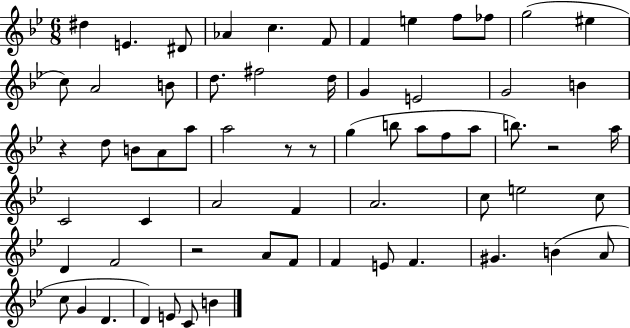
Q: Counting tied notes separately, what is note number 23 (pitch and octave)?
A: D5